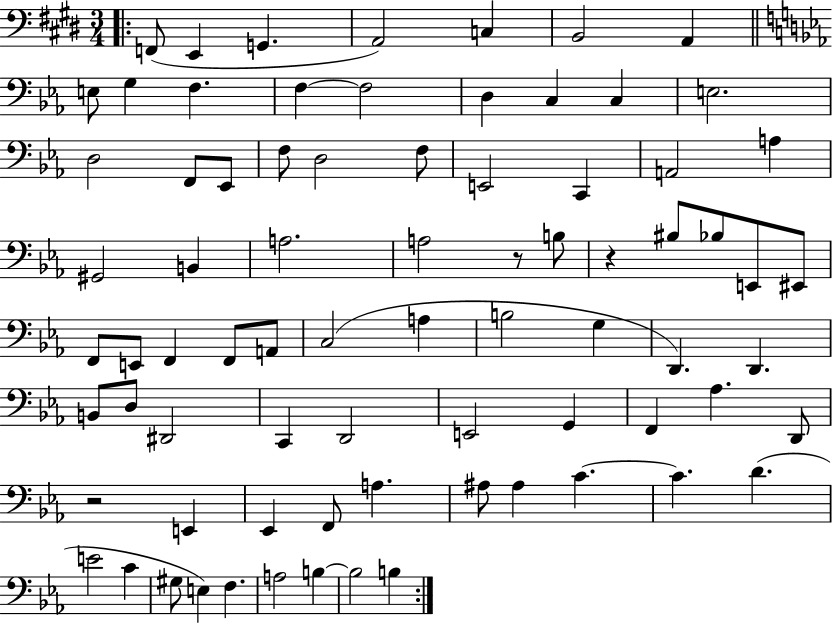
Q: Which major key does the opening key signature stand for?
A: E major